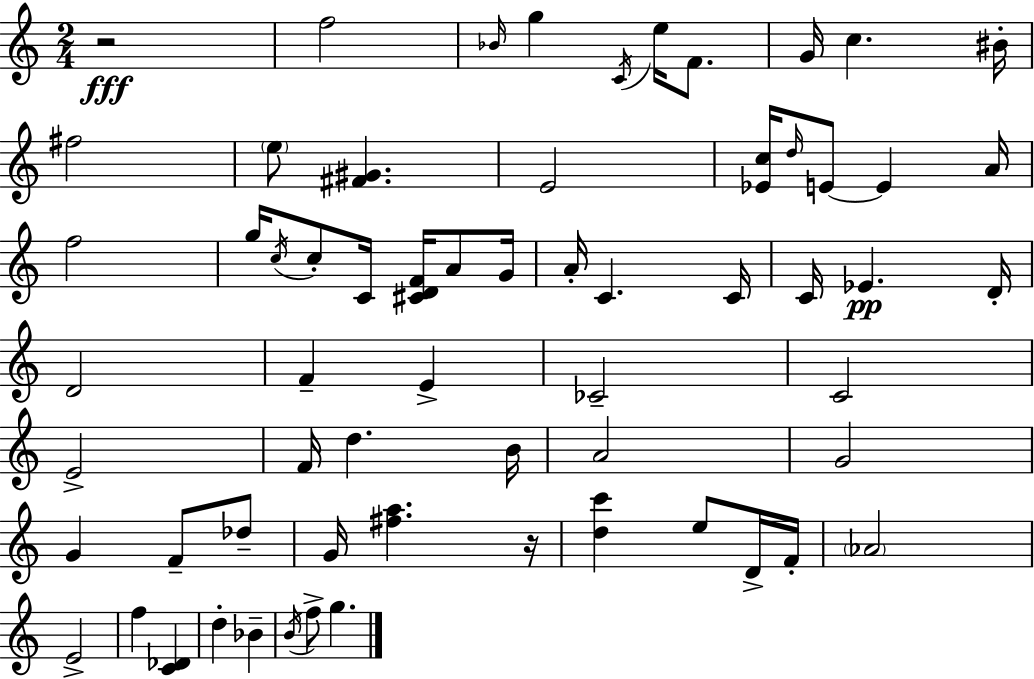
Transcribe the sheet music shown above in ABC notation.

X:1
T:
M:2/4
L:1/8
K:C
!fff!z4 | f4 | {_B/2} g2 {/C/2} e/2 F3/2 | G/2 c3 .^B/2 |
^f4 | e [^F^G]3 | E4 | [_Ec]/2 {d/2} =E- =E2 A/2 |
f4 | g/2 {/c/2} .c C/2 [^CDF]/2 A G/2 | .A/2 C3 C/2 | C/2 !pp!_E3 .D/2 |
D4 | !tenuto!F2 !accent!E2 | !tenuto!_C4 | C4 |
!accent!E4 | F/2 d3 B/2 | A4 | G4 |
G2 !tenuto!F !tenuto!_d | G/2 [^fa]3 z/2 | [dc']2 e !accent!D/2 .F/2 | _A4 |
!accent!E4 | f2 [C_D]2 | .d2 !tenuto!_B2 | {/B/2} !accent!f g3 |]